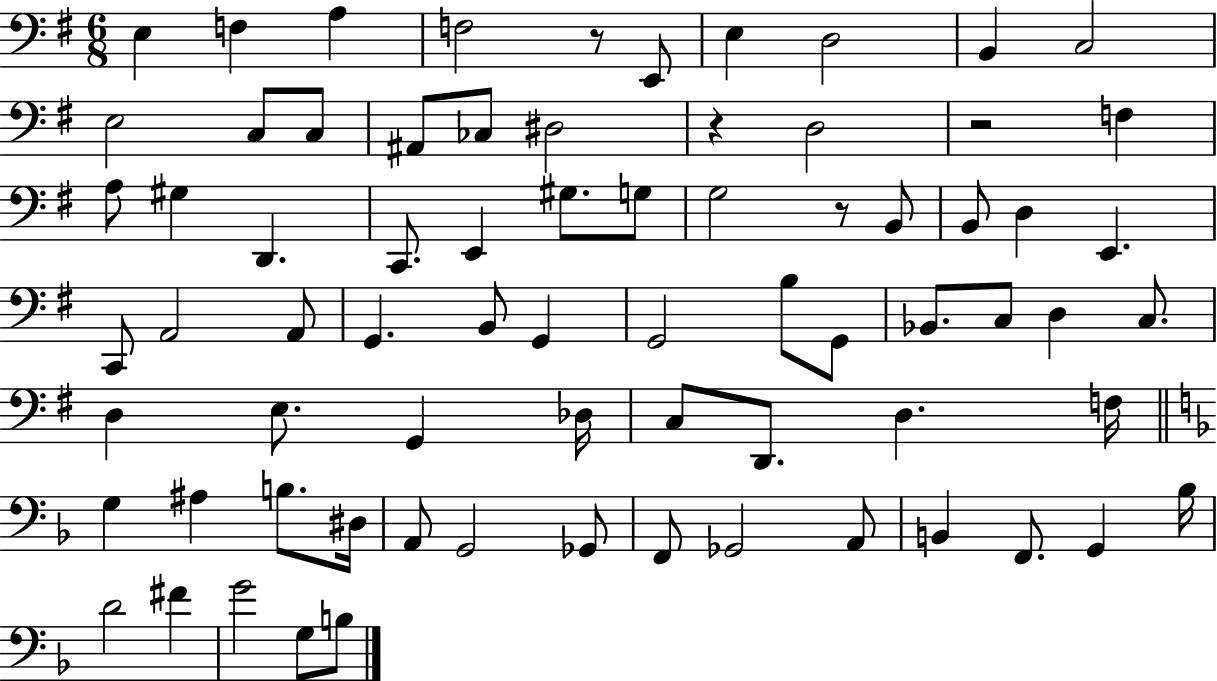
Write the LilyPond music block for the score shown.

{
  \clef bass
  \numericTimeSignature
  \time 6/8
  \key g \major
  e4 f4 a4 | f2 r8 e,8 | e4 d2 | b,4 c2 | \break e2 c8 c8 | ais,8 ces8 dis2 | r4 d2 | r2 f4 | \break a8 gis4 d,4. | c,8. e,4 gis8. g8 | g2 r8 b,8 | b,8 d4 e,4. | \break c,8 a,2 a,8 | g,4. b,8 g,4 | g,2 b8 g,8 | bes,8. c8 d4 c8. | \break d4 e8. g,4 des16 | c8 d,8. d4. f16 | \bar "||" \break \key d \minor g4 ais4 b8. dis16 | a,8 g,2 ges,8 | f,8 ges,2 a,8 | b,4 f,8. g,4 bes16 | \break d'2 fis'4 | g'2 g8 b8 | \bar "|."
}